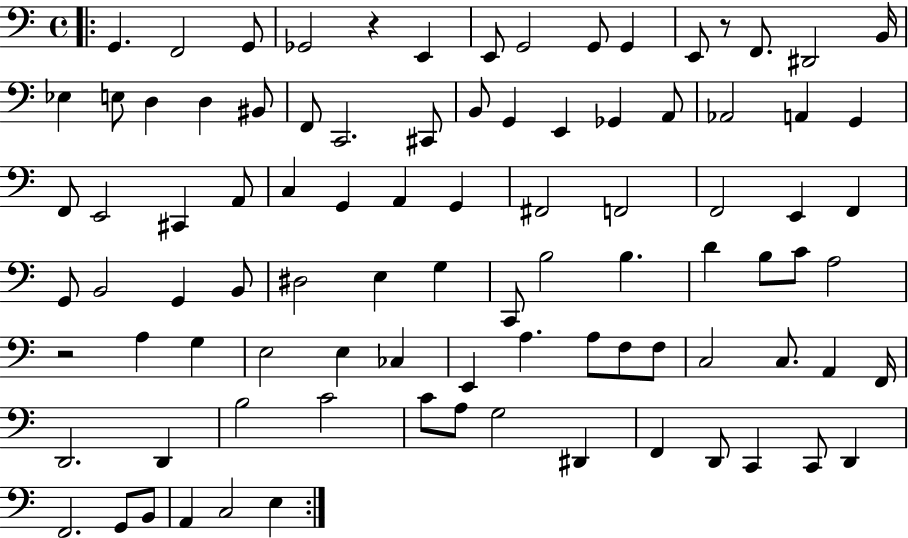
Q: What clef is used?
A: bass